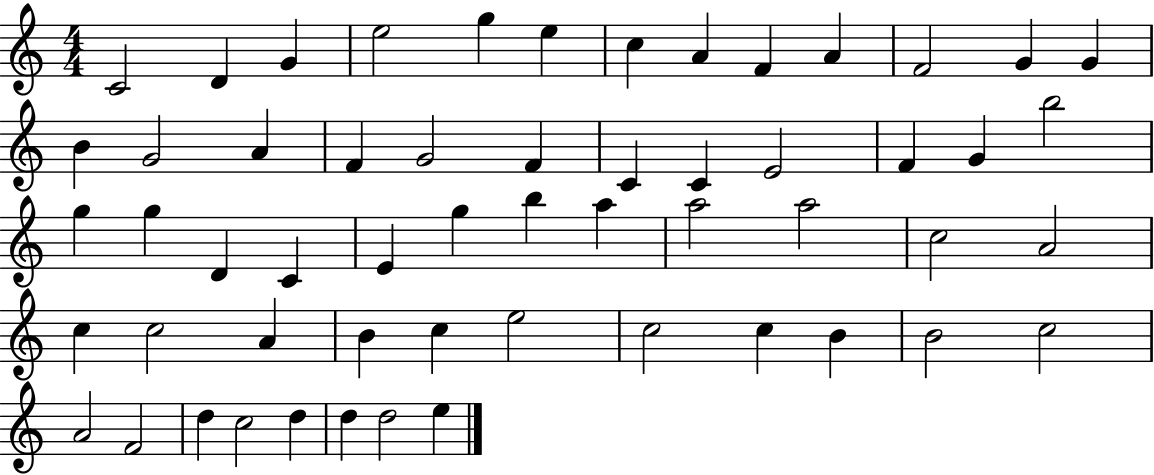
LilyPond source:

{
  \clef treble
  \numericTimeSignature
  \time 4/4
  \key c \major
  c'2 d'4 g'4 | e''2 g''4 e''4 | c''4 a'4 f'4 a'4 | f'2 g'4 g'4 | \break b'4 g'2 a'4 | f'4 g'2 f'4 | c'4 c'4 e'2 | f'4 g'4 b''2 | \break g''4 g''4 d'4 c'4 | e'4 g''4 b''4 a''4 | a''2 a''2 | c''2 a'2 | \break c''4 c''2 a'4 | b'4 c''4 e''2 | c''2 c''4 b'4 | b'2 c''2 | \break a'2 f'2 | d''4 c''2 d''4 | d''4 d''2 e''4 | \bar "|."
}